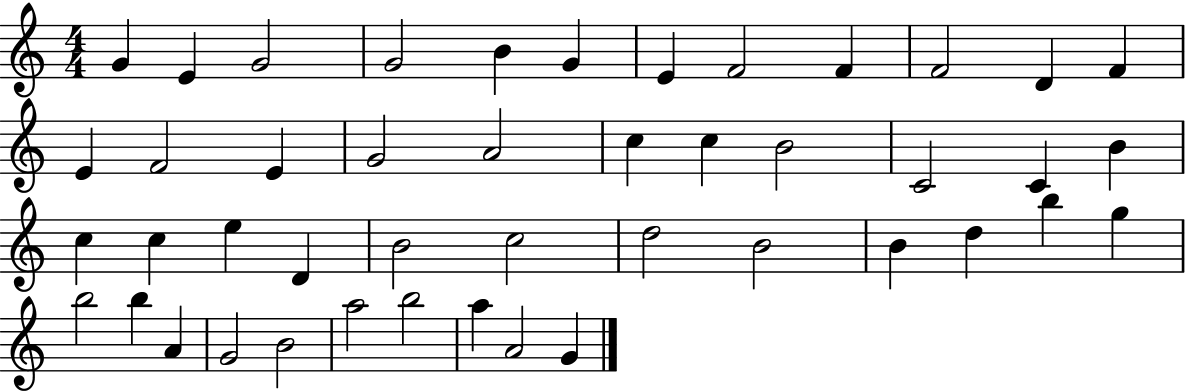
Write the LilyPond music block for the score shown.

{
  \clef treble
  \numericTimeSignature
  \time 4/4
  \key c \major
  g'4 e'4 g'2 | g'2 b'4 g'4 | e'4 f'2 f'4 | f'2 d'4 f'4 | \break e'4 f'2 e'4 | g'2 a'2 | c''4 c''4 b'2 | c'2 c'4 b'4 | \break c''4 c''4 e''4 d'4 | b'2 c''2 | d''2 b'2 | b'4 d''4 b''4 g''4 | \break b''2 b''4 a'4 | g'2 b'2 | a''2 b''2 | a''4 a'2 g'4 | \break \bar "|."
}